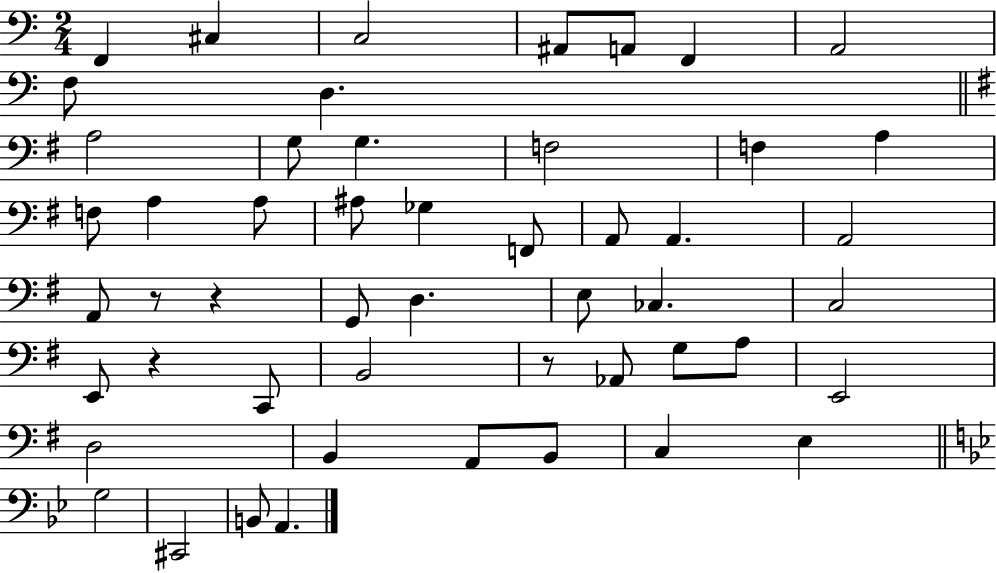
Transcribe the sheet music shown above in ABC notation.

X:1
T:
M:2/4
L:1/8
K:C clef=bass
F,,2 ^C,2 | C,4 | ^A,, =A,, F,,2 | A,,4 |
F, D,3 ||
K:G clef=bass
A,4 | G, G,3 | =F,4 | =F,2 A,2 |
=F, A,2 A, | ^A, _G,2 =F,, | A,, A,,3 | A,,4 |
A,, z z2 | G,, D,3 | E, _C,3 | C,4 |
E,, z2 C,, | B,,4 | z _A,, G, =A, | E,,4 |
D,4 | B,,2 A,, B,, | C,2 E,2 ||
K:Gm clef=bass
G,4 | ^C,,4 | =B,, A,,3 |]